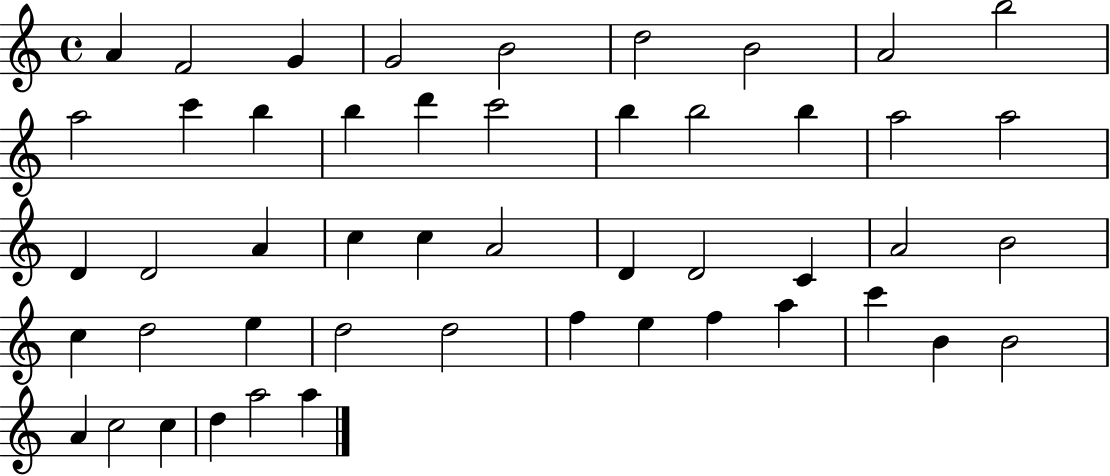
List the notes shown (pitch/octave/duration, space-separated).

A4/q F4/h G4/q G4/h B4/h D5/h B4/h A4/h B5/h A5/h C6/q B5/q B5/q D6/q C6/h B5/q B5/h B5/q A5/h A5/h D4/q D4/h A4/q C5/q C5/q A4/h D4/q D4/h C4/q A4/h B4/h C5/q D5/h E5/q D5/h D5/h F5/q E5/q F5/q A5/q C6/q B4/q B4/h A4/q C5/h C5/q D5/q A5/h A5/q